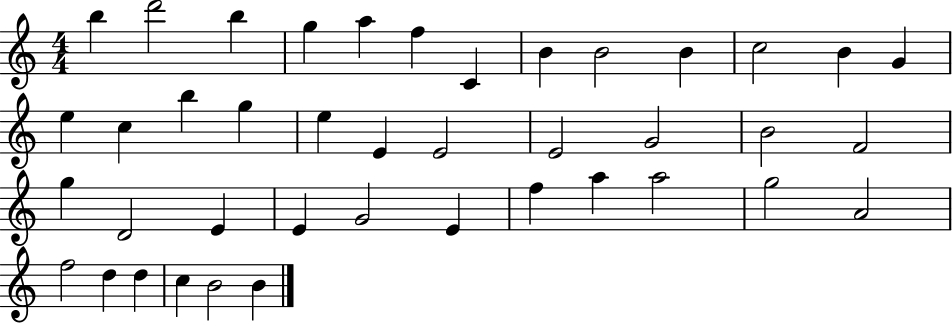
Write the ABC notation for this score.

X:1
T:
M:4/4
L:1/8
K:C
b2 d'4 b2 | g2 a2 f2 C2 | B2 B4 B2 | c4 B2 G2 |
e2 c2 b2 g2 | e2 E2 E4 | E4 G4 | B4 F4 |
g2 D4 E2 | E2 G4 E2 | f2 a2 a4 | g4 A4 |
f4 d2 d2 | c2 B4 B2 |]